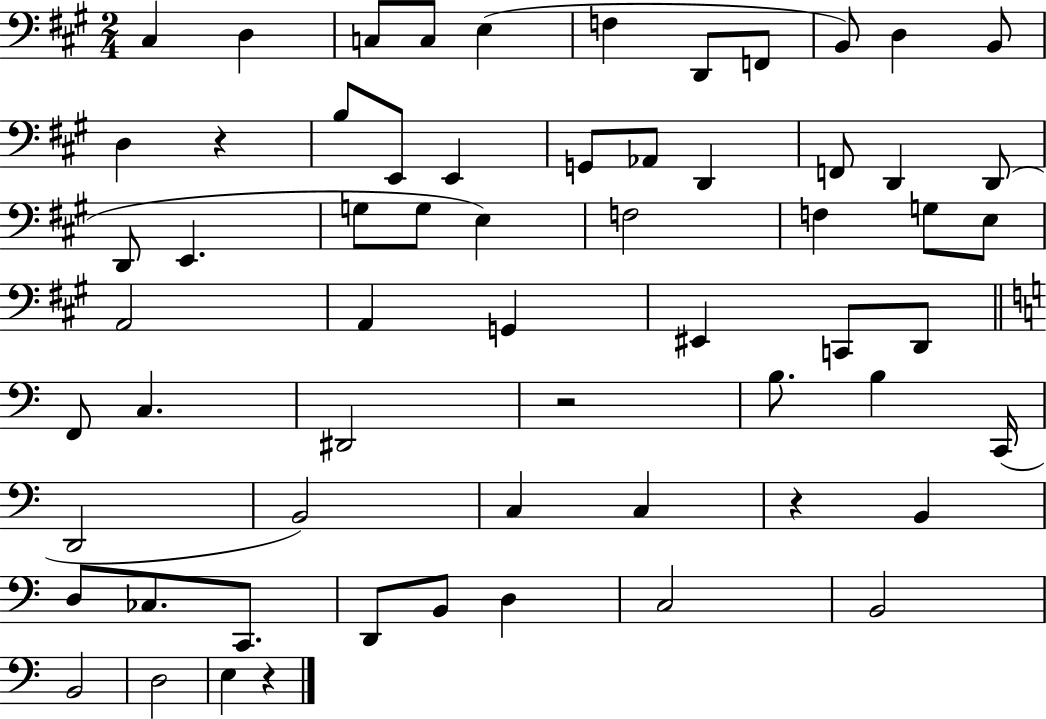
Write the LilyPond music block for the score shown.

{
  \clef bass
  \numericTimeSignature
  \time 2/4
  \key a \major
  cis4 d4 | c8 c8 e4( | f4 d,8 f,8 | b,8) d4 b,8 | \break d4 r4 | b8 e,8 e,4 | g,8 aes,8 d,4 | f,8 d,4 d,8( | \break d,8 e,4. | g8 g8 e4) | f2 | f4 g8 e8 | \break a,2 | a,4 g,4 | eis,4 c,8 d,8 | \bar "||" \break \key c \major f,8 c4. | dis,2 | r2 | b8. b4 c,16( | \break d,2 | b,2) | c4 c4 | r4 b,4 | \break d8 ces8. c,8. | d,8 b,8 d4 | c2 | b,2 | \break b,2 | d2 | e4 r4 | \bar "|."
}